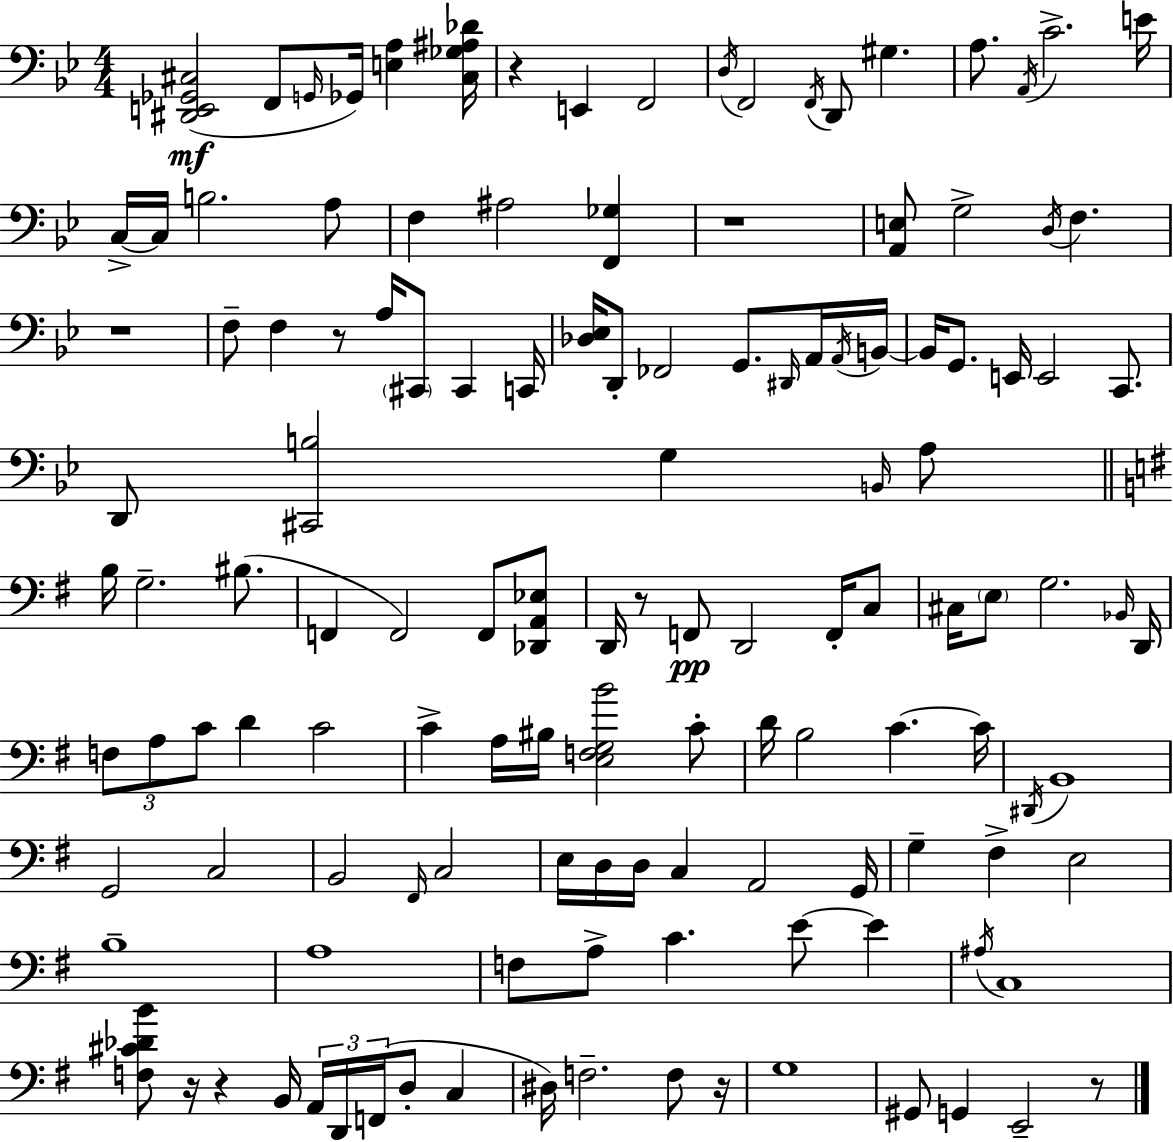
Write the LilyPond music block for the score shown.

{
  \clef bass
  \numericTimeSignature
  \time 4/4
  \key bes \major
  <dis, e, ges, cis>2(\mf f,8 \grace { g,16 }) ges,16 <e a>4 <cis ges ais des'>16 | r4 e,4 f,2 | \acciaccatura { d16 } f,2 \acciaccatura { f,16 } d,8 gis4. | a8. \acciaccatura { a,16 } c'2.-> e'16 | \break c16->~ c16 b2. a8 | f4 ais2 <f, ges>4 | r1 | <a, e>8 g2-> \acciaccatura { d16 } f4. | \break r1 | f8-- f4 r8 a16 \parenthesize cis,8 cis,4 c,16 | <des ees>16 d,8-. fes,2 g,8. \grace { dis,16 } a,16 \acciaccatura { a,16 } b,16~ | b,16 g,8. e,16 e,2 c,8. | \break d,8 <cis, b>2 g4 \grace { b,16 } a8 | \bar "||" \break \key g \major b16 g2.-- bis8.( | f,4 f,2) f,8 <des, a, ees>8 | d,16 r8 f,8\pp d,2 f,16-. c8 | cis16 \parenthesize e8 g2. \grace { bes,16 } d,16 | \break \tuplet 3/2 { f8 a8 c'8 } d'4 c'2 | c'4-> a16 bis16 <e f g b'>2 c'8-. | d'16 b2 c'4.~ c'16 | \acciaccatura { dis,16 } b,1 | \break g,2 c2 | b,2 \grace { fis,16 } c2 | e16 d16 d16 c4 a,2 g,16 | g4-- fis4-> e2 | \break b1-- | a1 | f8 a8-> c'4. e'8~ e'4 | \acciaccatura { ais16 } c1 | \break <f cis' des' b'>8 r16 r4 b,16 \tuplet 3/2 { a,16 d,16 f,16( } d8-. c4 | dis16) f2.-- f8 r16 | g1 | gis,8 g,4 e,2-- r8 | \break \bar "|."
}